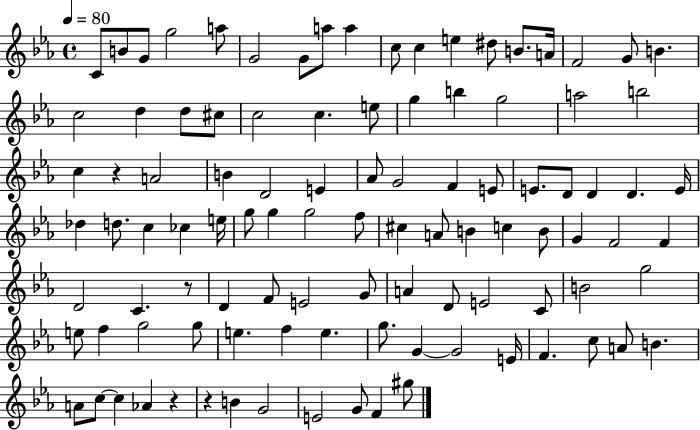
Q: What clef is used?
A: treble